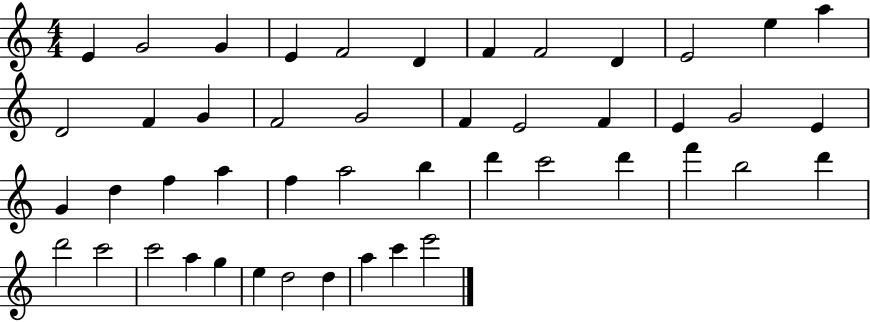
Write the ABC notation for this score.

X:1
T:
M:4/4
L:1/8
K:C
E2 G4 G2 | E2 F4 D2 | F2 F4 D2 | E4 e2 a2 |
D4 F2 G2 | F4 G4 | F2 E4 F2 | E2 G4 E2 |
G2 d2 f2 a2 | f2 a4 b2 | d'2 c'4 d'2 | f'2 b4 d'2 |
d'4 c'4 | c'4 a2 g2 | e2 d4 d2 | a2 c'2 e'4 |]